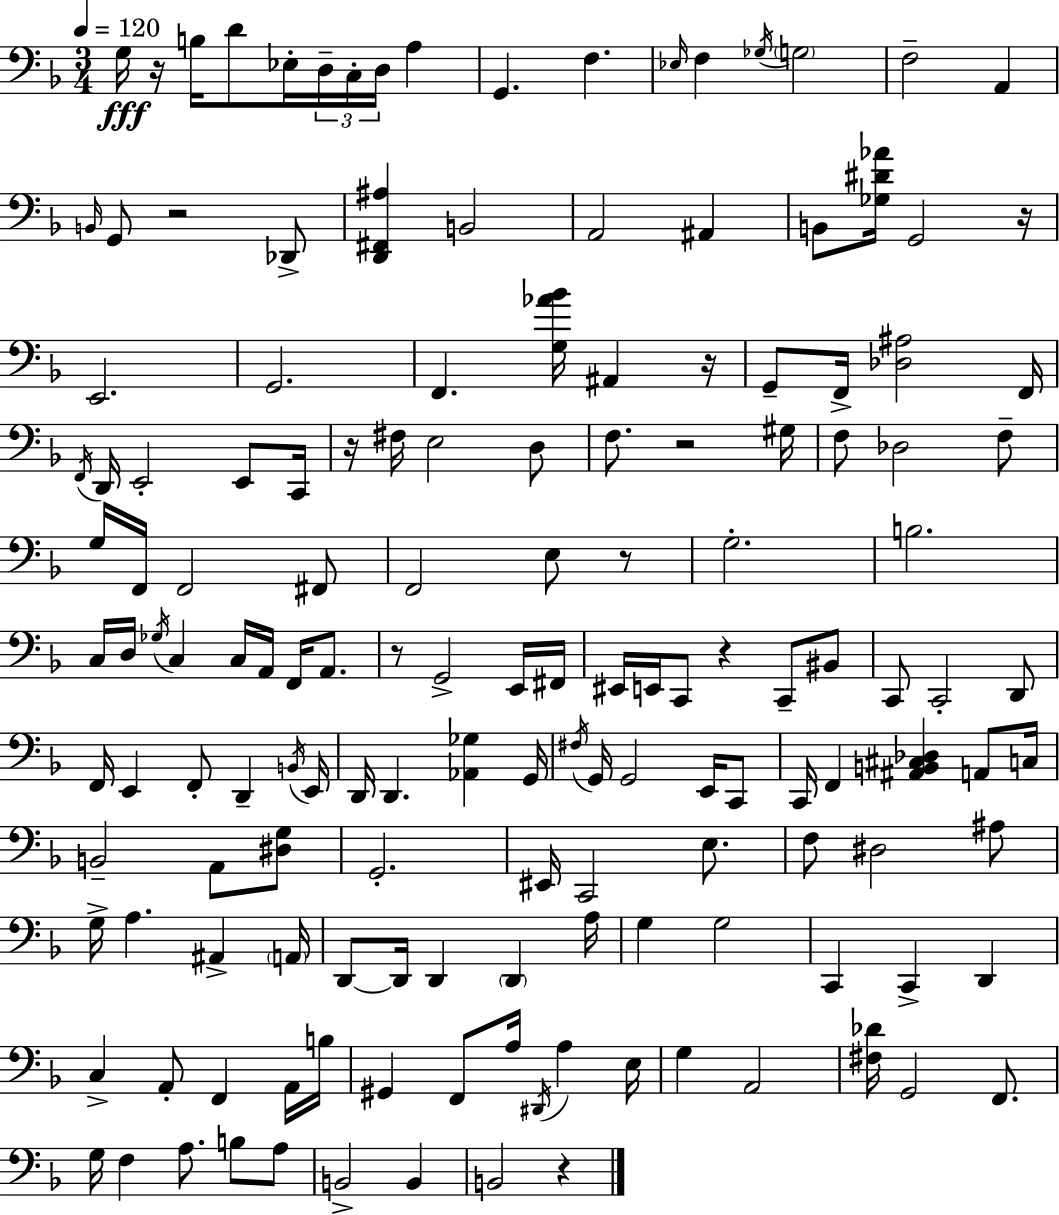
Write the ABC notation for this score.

X:1
T:
M:3/4
L:1/8
Q:1/4=120
K:F clef=bass
!fff!G,/2 z/2 =B,/2 D ._E,/2 (3!tenuto!D,/2 .C,/2 D,/2 A,2 | G,,3 F,3 | {_E,/2} F,2 {/_G,/2} =G,4 | !tenuto!F,4 A,,2 |
{=B,,/2} G,, z4 !accent!_D,, | [D,,^F,,^A,]2 =B,,4 | A,,4 ^A,,2 | =B,, [_G,^D_A]/2 =G,,4 z/2 |
E,,6 | G,,6 | F,,3 [G,_AB]/2 ^A,,2 z/2 | !tenuto!G,, !accent!F,,/2 [_D,^A,]4 F,,/2 |
{/F,,/2} D,,/2 .E,,4 E,, C,,/2 | z/2 ^F,/2 E,4 D, | F,3/2 z4 ^G,/2 | F, _D,4 !tenuto!F, |
G,/2 F,,/2 F,,4 ^F,, | F,,4 E, z | .G,6 | =B,6 |
C,/2 D,/2 {/_G,/2} C,2 C,/2 A,,/2 F,,/2 A,,3/2 | z !accent!G,,4 E,,/2 ^F,,/2 | ^E,,/2 =E,,/2 C,, z2 !tenuto!C,, ^B,, | C,, .C,,4 D,, |
F,,/2 E,,2 .F,, !tenuto!D,,2 {/=B,,/2} E,,/2 | D,,/2 D,,3 [_A,,_G,]2 =G,,/2 | {/^F,/2} G,,/2 G,,4 E,,/2 C,, | C,,/2 F,,2 [^A,,=B,,^C,_D,]2 =A,, =C,/2 |
!tenuto!=B,,4 A,, [^D,G,] | .G,,6 | ^E,,/2 C,,4 =E,3/2 | F, ^D,4 ^A, |
!accent!G,/2 A,3 !accent!^A,,2 =A,,/2 | D,,- D,,/2 D,,2 D,,2 A,/2 | G,2 G,4 | C,,2 !accent!C,,2 D,,2 |
!accent!C,2 .A,, F,,2 A,,/2 =B,/2 | ^G,,2 F,, A,/2 {/^D,,/2} A,2 E,/2 | G,2 A,,4 | [^F,_D]/2 G,,4 =F,,3/2 |
G,/2 F,2 A,3/2 =B, A, | !accent!=B,,4 =B,,2 | =B,,4 z2 |]